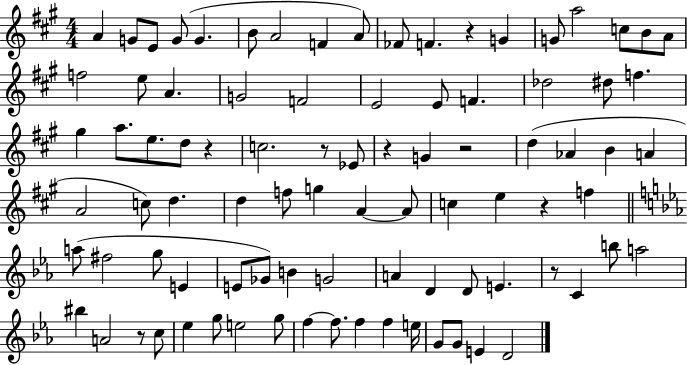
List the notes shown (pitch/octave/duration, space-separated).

A4/q G4/e E4/e G4/e G4/q. B4/e A4/h F4/q A4/e Fb4/e F4/q. R/q G4/q G4/e A5/h C5/e B4/e A4/e F5/h E5/e A4/q. G4/h F4/h E4/h E4/e F4/q. Db5/h D#5/e F5/q. G#5/q A5/e. E5/e. D5/e R/q C5/h. R/e Eb4/e R/q G4/q R/h D5/q Ab4/q B4/q A4/q A4/h C5/e D5/q. D5/q F5/e G5/q A4/q A4/e C5/q E5/q R/q F5/q A5/e F#5/h G5/e E4/q E4/e Gb4/e B4/q G4/h A4/q D4/q D4/e E4/q. R/e C4/q B5/e A5/h B#5/q A4/h R/e C5/e Eb5/q G5/e E5/h G5/e F5/q F5/e. F5/q F5/q E5/s G4/e G4/e E4/q D4/h